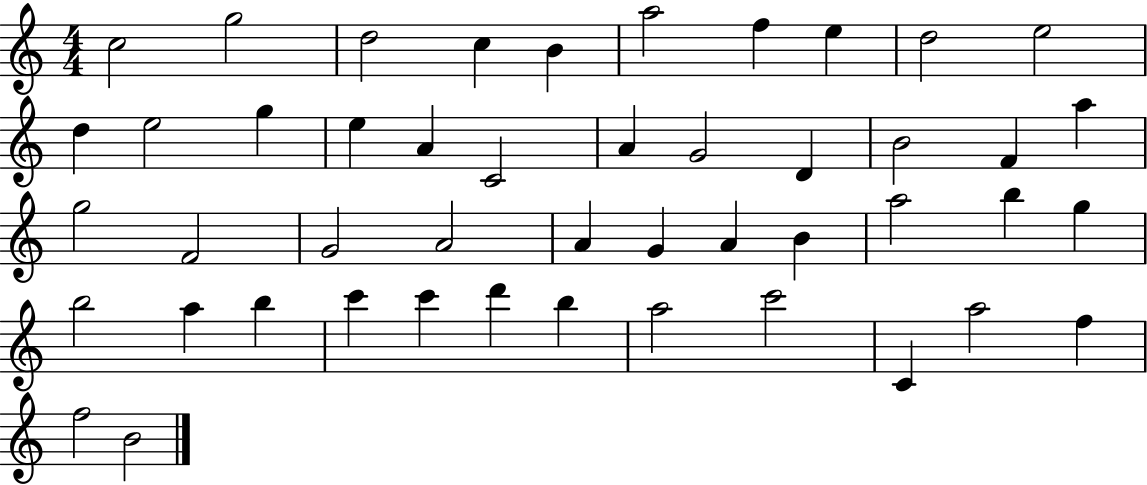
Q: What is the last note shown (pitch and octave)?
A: B4